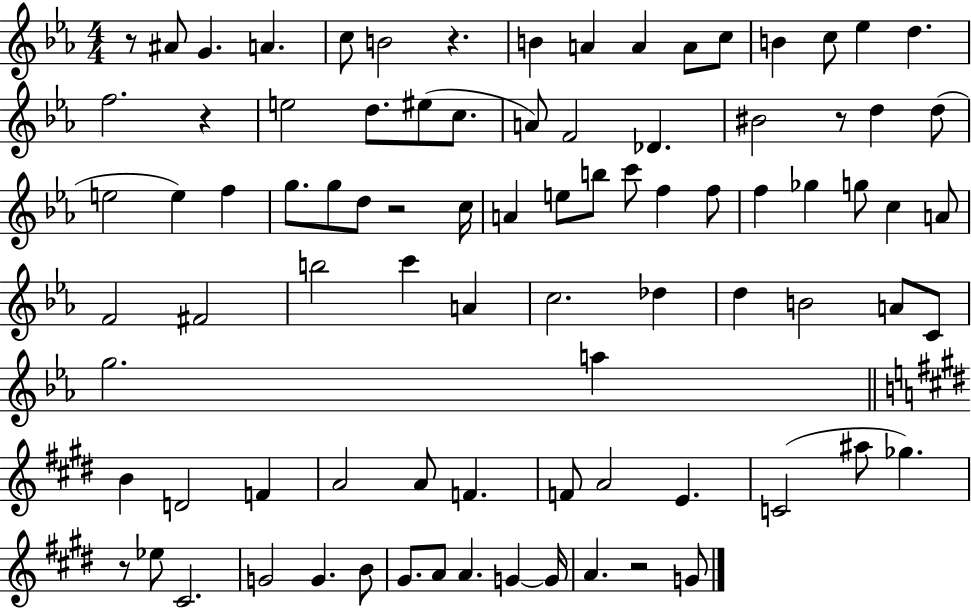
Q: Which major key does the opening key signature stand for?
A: Eb major